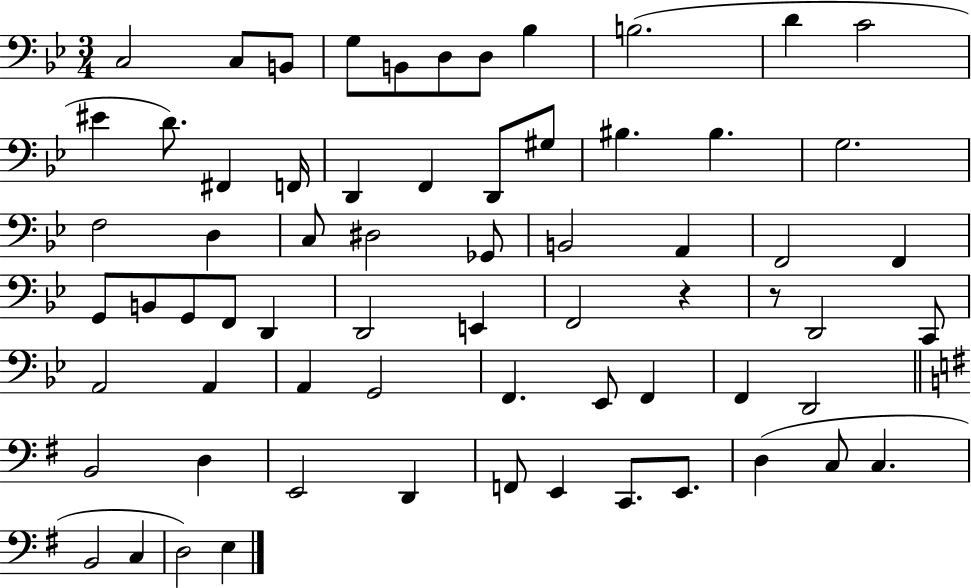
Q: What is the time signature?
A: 3/4